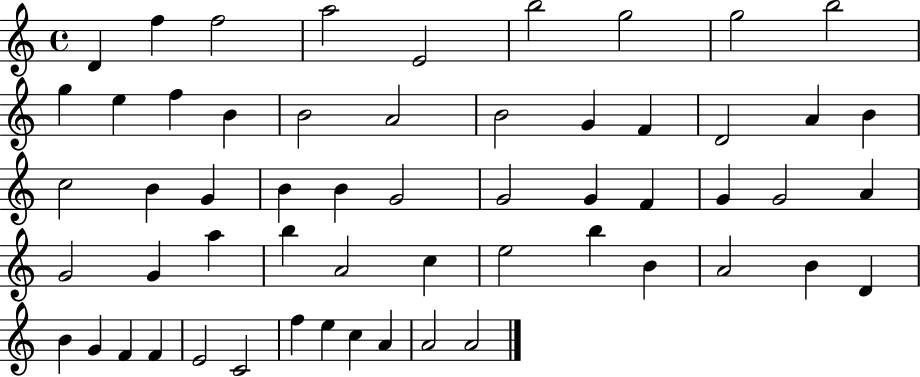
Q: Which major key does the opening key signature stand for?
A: C major